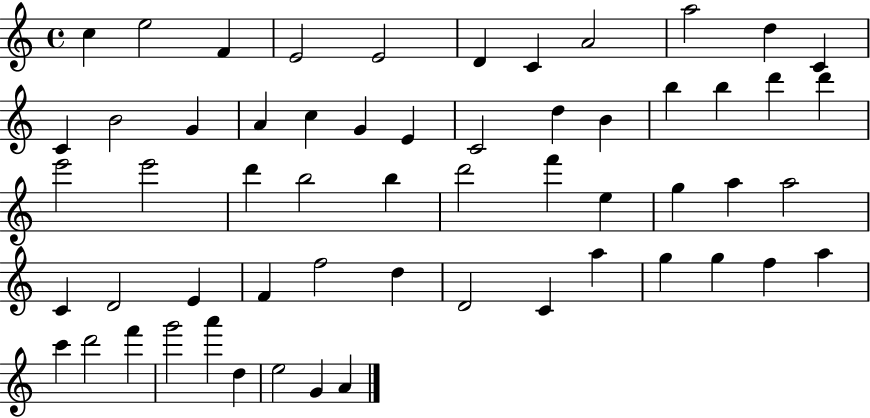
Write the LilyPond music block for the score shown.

{
  \clef treble
  \time 4/4
  \defaultTimeSignature
  \key c \major
  c''4 e''2 f'4 | e'2 e'2 | d'4 c'4 a'2 | a''2 d''4 c'4 | \break c'4 b'2 g'4 | a'4 c''4 g'4 e'4 | c'2 d''4 b'4 | b''4 b''4 d'''4 d'''4 | \break e'''2 e'''2 | d'''4 b''2 b''4 | d'''2 f'''4 e''4 | g''4 a''4 a''2 | \break c'4 d'2 e'4 | f'4 f''2 d''4 | d'2 c'4 a''4 | g''4 g''4 f''4 a''4 | \break c'''4 d'''2 f'''4 | g'''2 a'''4 d''4 | e''2 g'4 a'4 | \bar "|."
}